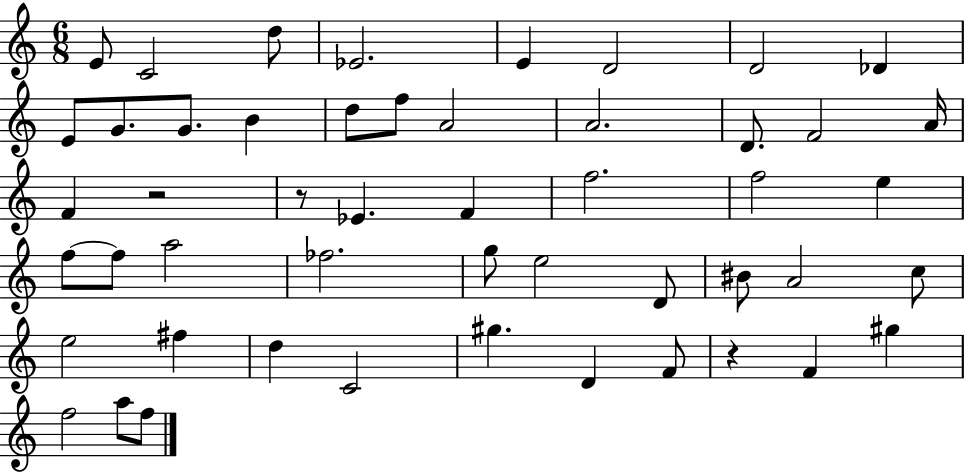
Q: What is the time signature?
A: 6/8